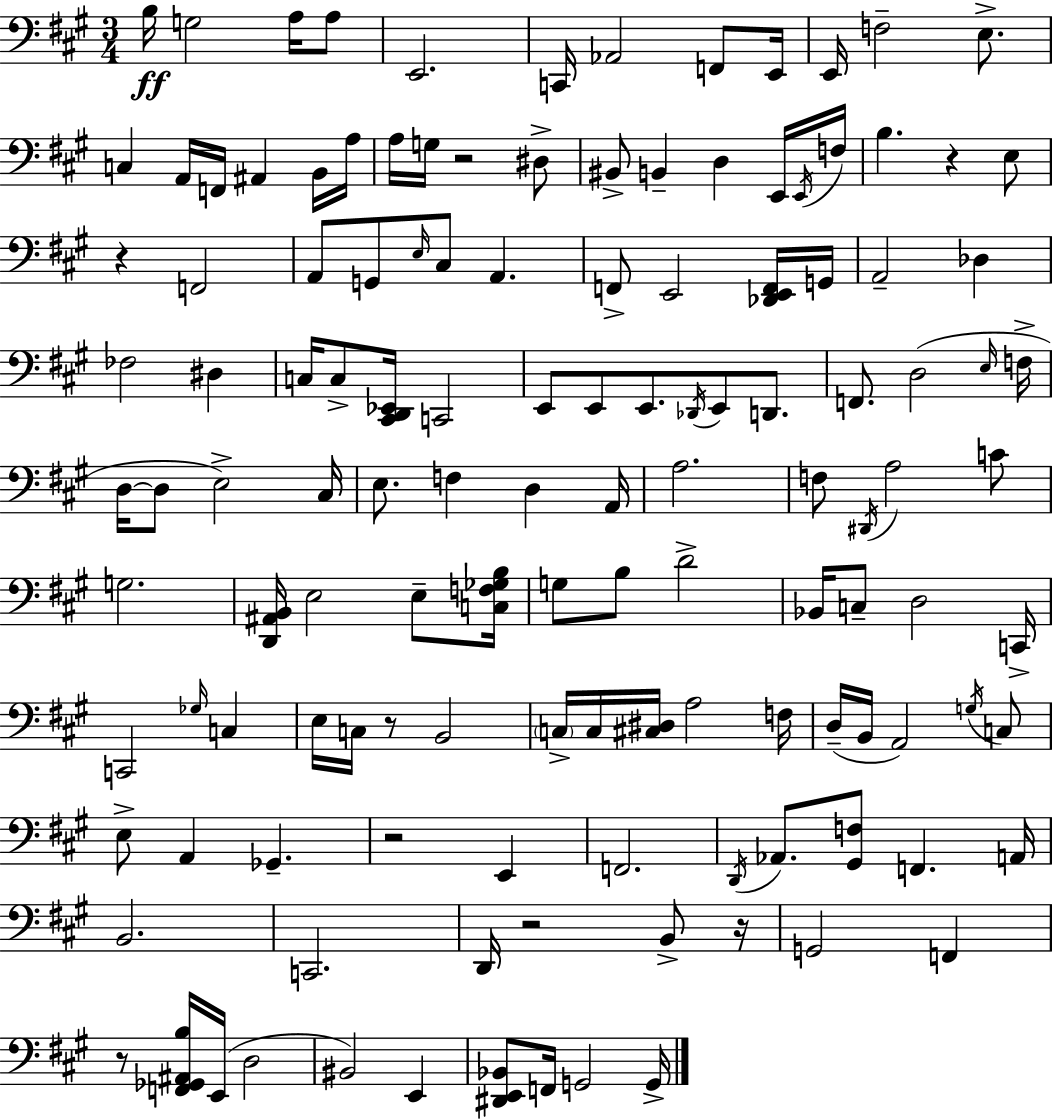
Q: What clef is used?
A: bass